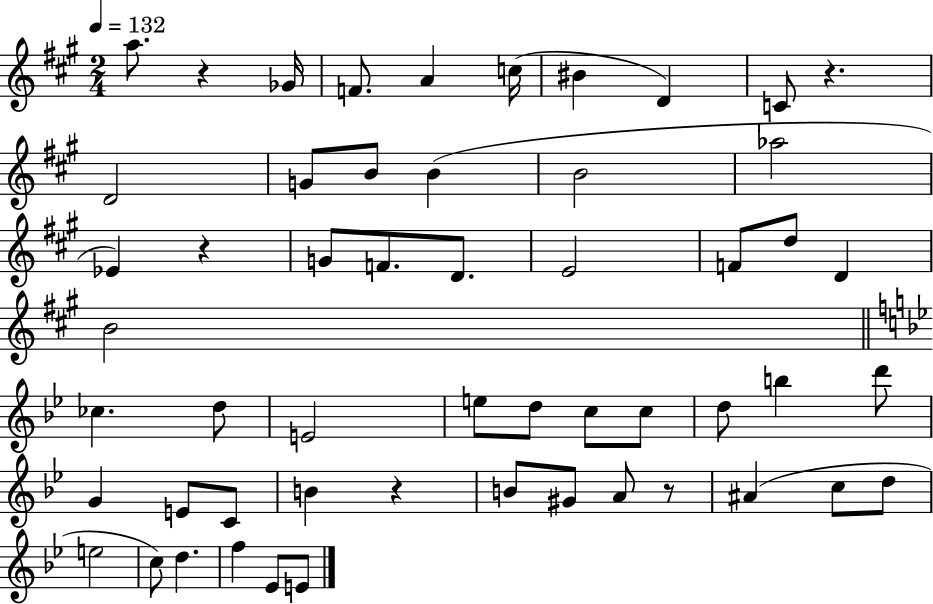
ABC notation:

X:1
T:
M:2/4
L:1/8
Q:1/4=132
K:A
a3/2 z2 _G/2 | =F3/2 A2 (=c/2 | ^B2 D2) | =C z3 |
D4 | =G B (B2 | B4 | _a4 |
_E2) z2 | =G =F3/2 D3/2 | E4 | =F d D2 |
B4 ||
K:Bb
_c3 d | =E4 | =e d c c | d =b2 d' |
G2 =E C | =B2 z2 | =B ^G A z | (^A2 c d |
=e4 | c) d3 | f2 E =E |]